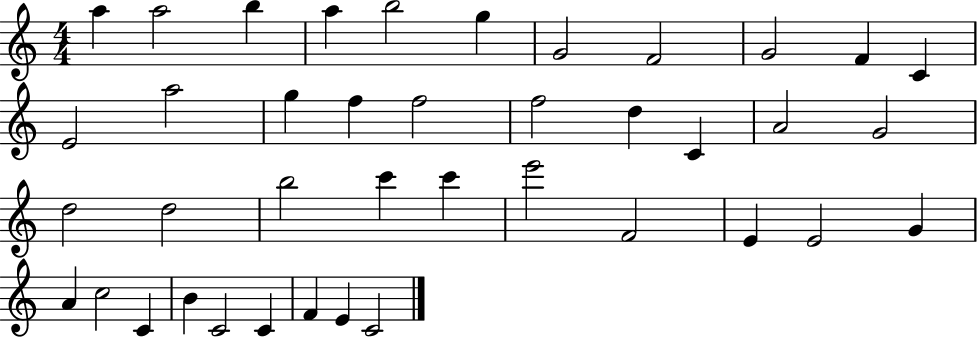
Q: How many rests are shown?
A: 0